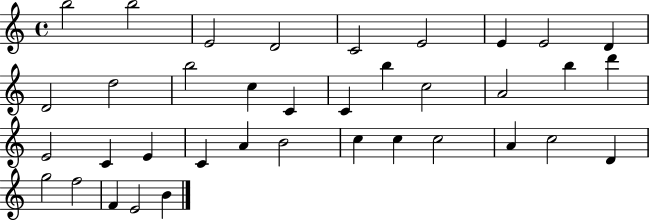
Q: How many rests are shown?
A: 0